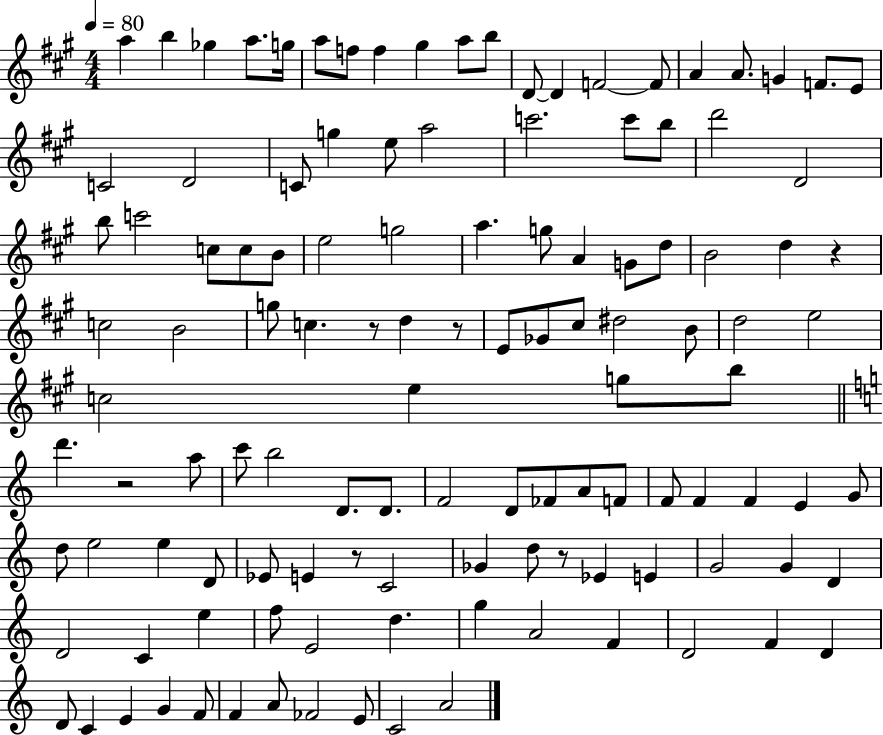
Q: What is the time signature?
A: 4/4